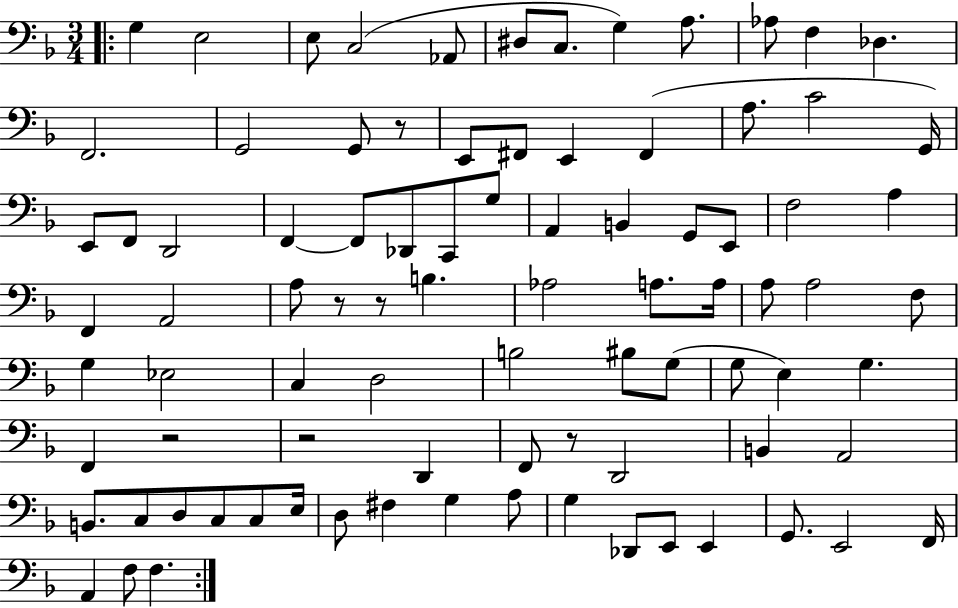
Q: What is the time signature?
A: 3/4